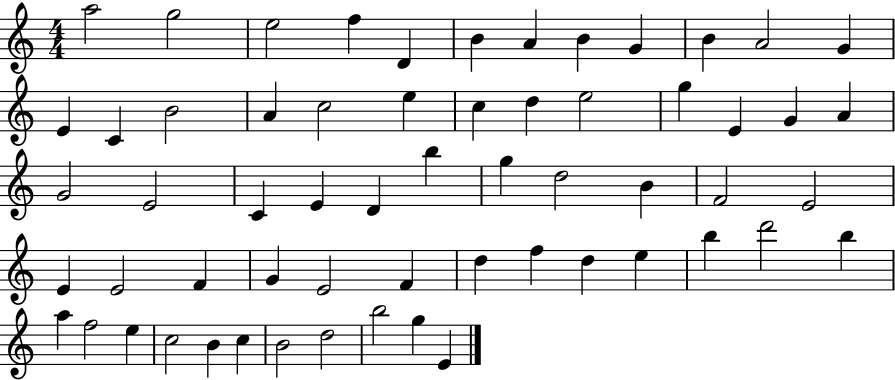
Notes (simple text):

A5/h G5/h E5/h F5/q D4/q B4/q A4/q B4/q G4/q B4/q A4/h G4/q E4/q C4/q B4/h A4/q C5/h E5/q C5/q D5/q E5/h G5/q E4/q G4/q A4/q G4/h E4/h C4/q E4/q D4/q B5/q G5/q D5/h B4/q F4/h E4/h E4/q E4/h F4/q G4/q E4/h F4/q D5/q F5/q D5/q E5/q B5/q D6/h B5/q A5/q F5/h E5/q C5/h B4/q C5/q B4/h D5/h B5/h G5/q E4/q